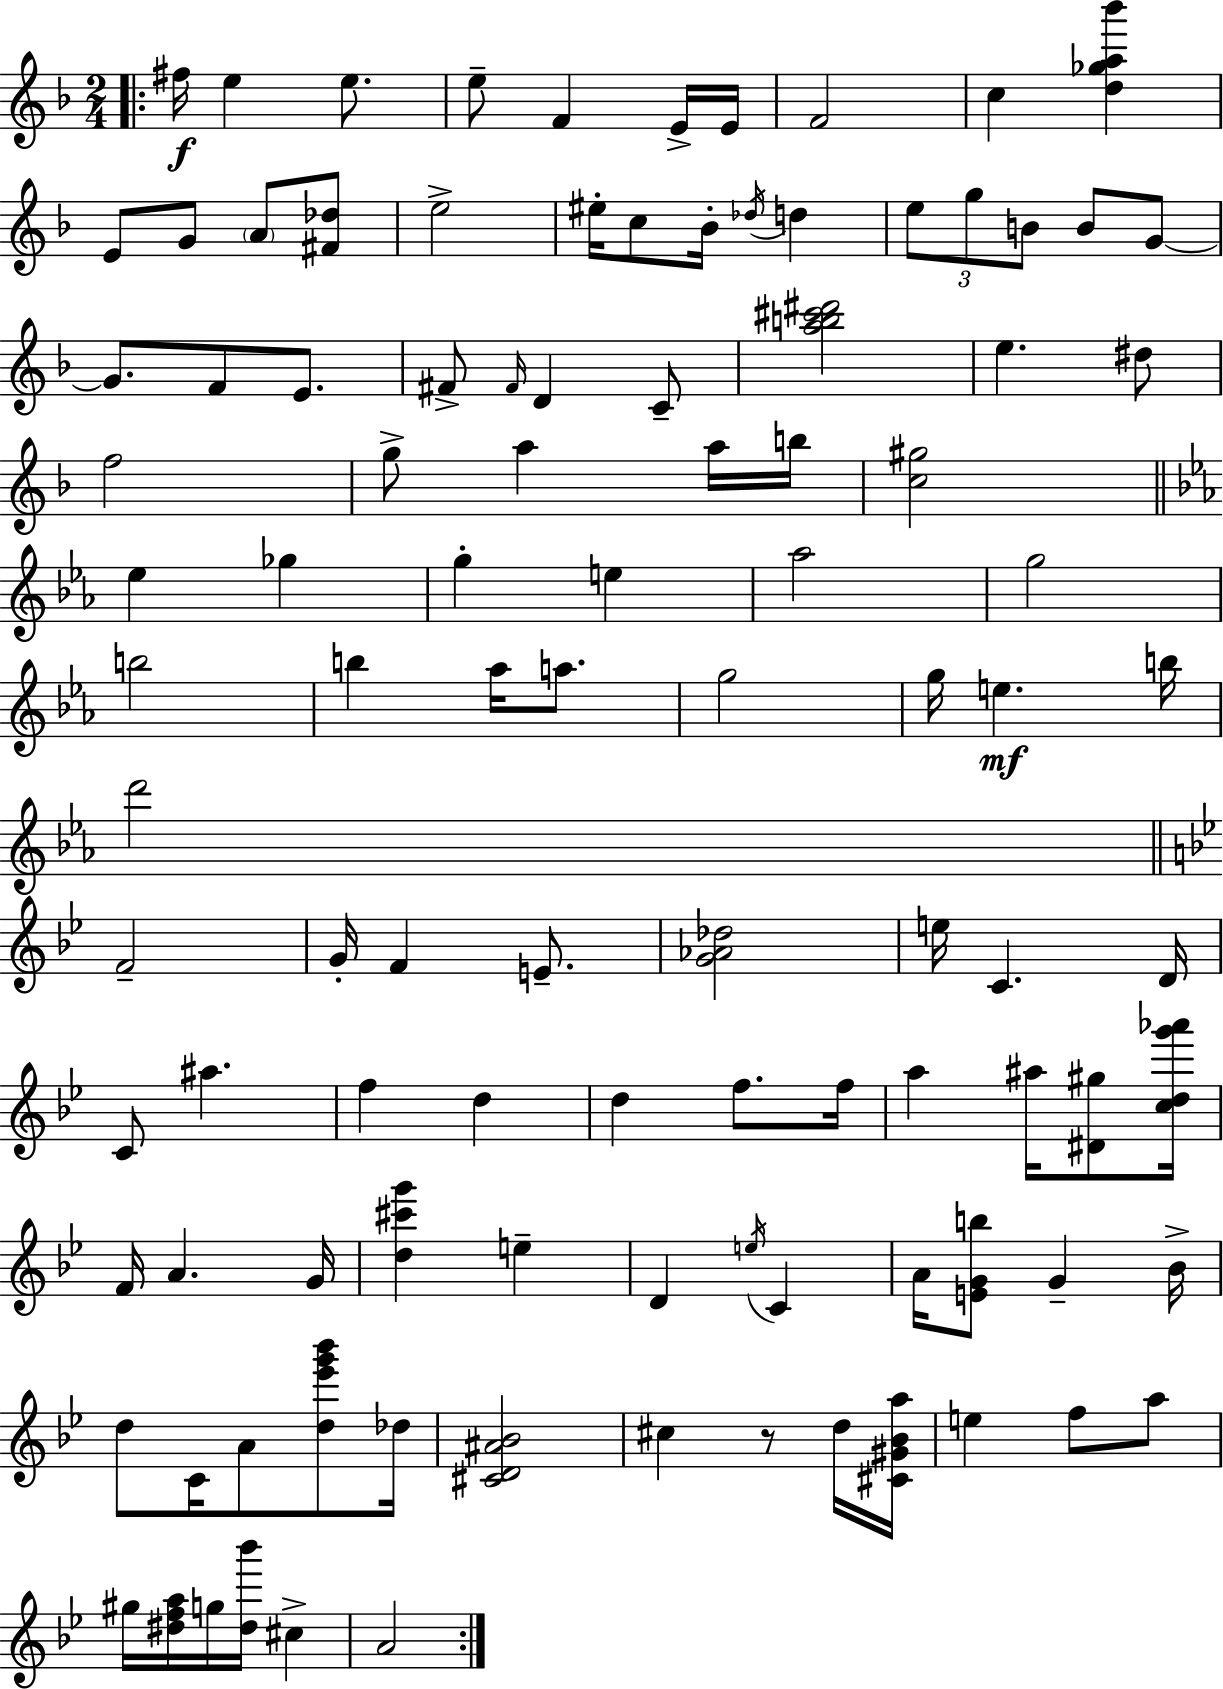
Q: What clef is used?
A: treble